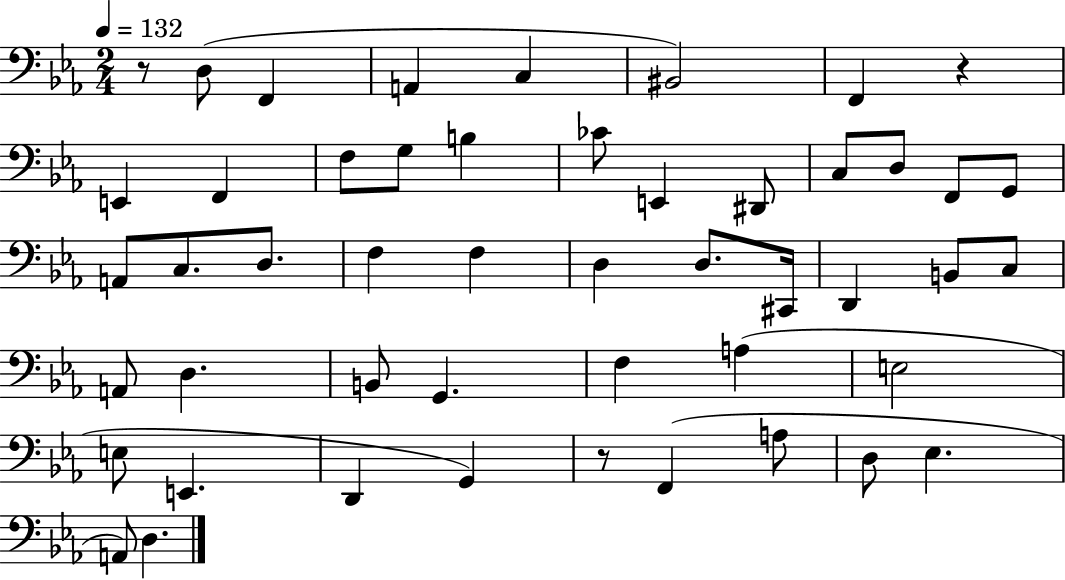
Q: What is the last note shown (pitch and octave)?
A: D3